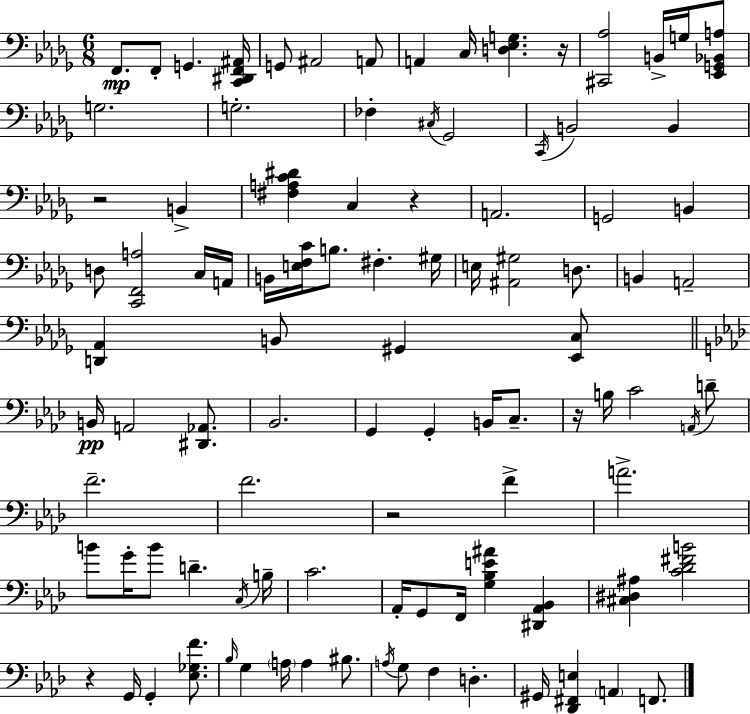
X:1
T:
M:6/8
L:1/8
K:Bbm clef=bass
!mp!F,,3/2 .F,, =G,,3 [C,,^D,,F,,^A,,]/2 | =G,, ^A,,4 =A,, | =A,,2 C,/2 [=D,E,=G,]3 z/2 | [^C,,A,]4 !accent!=B,,/2 =G,/2 [E,,=G,,_B,,=A,] |
=G,6 | .=G,6 | ._F,2 {/^C,/2} G,,4 | {/C,,/2} =B,,4 =B,,2 |
z4 !accent!=B,,2 | [^F,=A,C^D]2 C,2 z2 | =A,,6 | =G,,4 =B,,2 |
=D, [C,,F,,=A,]4 C,/2 =A,,/2 | =B,,/2 [=E,F,C]/2 =B,3/2 .^F,3 ^G,/2 | =E,/2 [^A,,^G,]4 =D,3/2 | =B,,2 !tenuto!=A,,4 |
[=D,,A,,]2 =B,, ^G,,2 [E,,C,] ||
K:Ab clef=bass
!pp!=B,,/2 =A,,4 [^D,,_A,,]3/2 | B,,6 | G,,2 .G,,2 =B,,/2 !tenuto!C,3/2 | z/2 =B,/2 C4 {/=A,,/2} !tenuto!=D |
!tenuto!F6 | F6 | z4 !accent!F2 | !accent!=A6 |
=B .G/2 =B !tenuto!=D3 {/C,/2} !tenuto!=B,/2 | C6 | .A,,/2 G,, F,,/2 [G,B,=E^A]2 [^D,,_A,,B,,]2 | [^C,^D,^A,]2 [=C_D^F=B]4 |
z2 G,,/2 .G,,2 [E,_G,F]3/2 | {B,/2} G,2 =A,/2 =A,2 ^B,3/2 | {/=A,/2} G, F,2 .=D,3 | ^G,,/2 [D,,^F,,=E,]2 =A,,2 =F,,3/2 |]